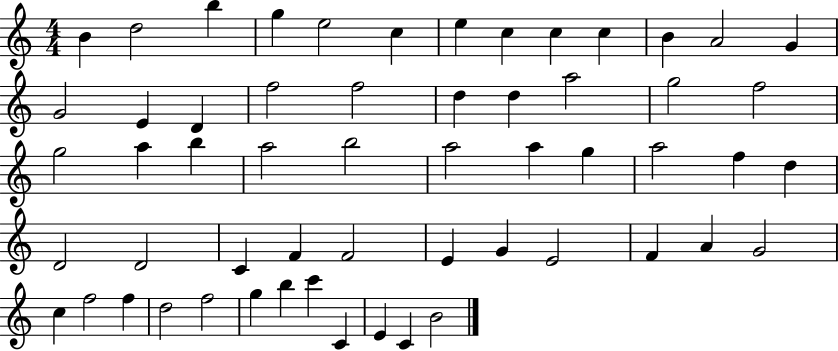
{
  \clef treble
  \numericTimeSignature
  \time 4/4
  \key c \major
  b'4 d''2 b''4 | g''4 e''2 c''4 | e''4 c''4 c''4 c''4 | b'4 a'2 g'4 | \break g'2 e'4 d'4 | f''2 f''2 | d''4 d''4 a''2 | g''2 f''2 | \break g''2 a''4 b''4 | a''2 b''2 | a''2 a''4 g''4 | a''2 f''4 d''4 | \break d'2 d'2 | c'4 f'4 f'2 | e'4 g'4 e'2 | f'4 a'4 g'2 | \break c''4 f''2 f''4 | d''2 f''2 | g''4 b''4 c'''4 c'4 | e'4 c'4 b'2 | \break \bar "|."
}